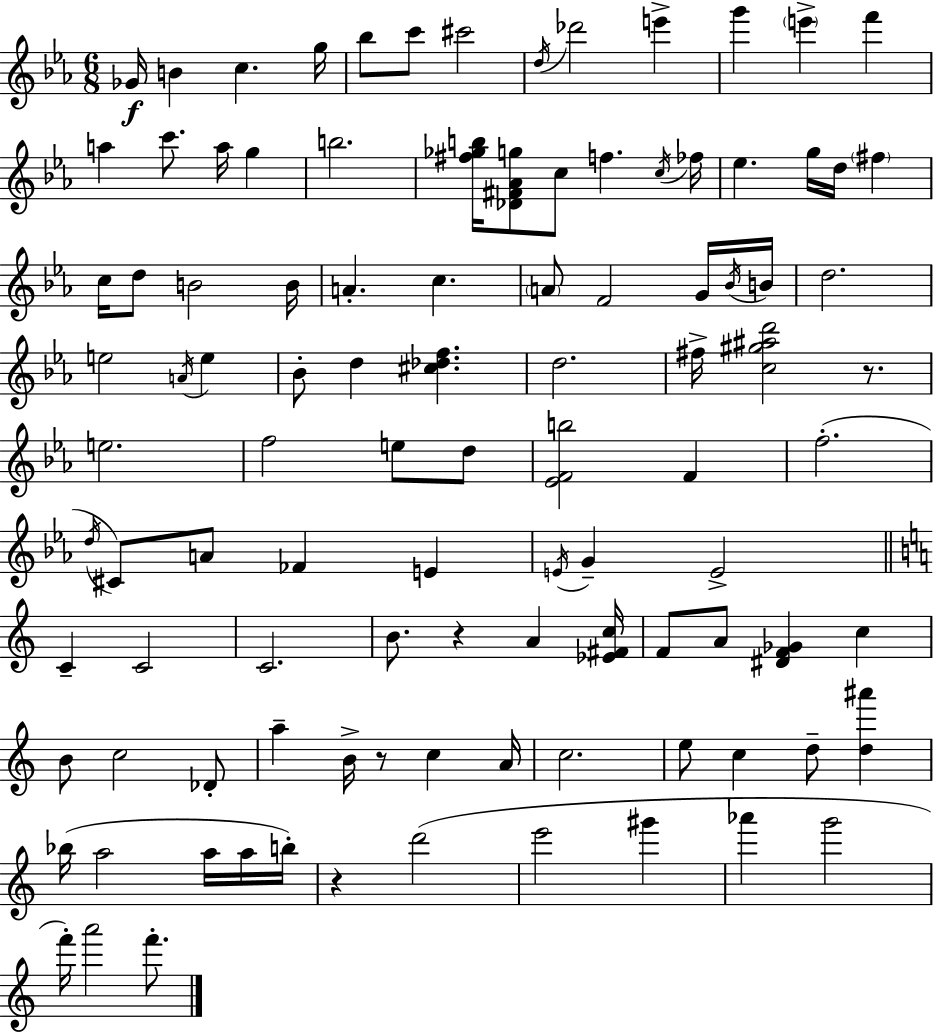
Gb4/s B4/q C5/q. G5/s Bb5/e C6/e C#6/h {D5/s} Db6/h E6/q G6/q E6/q F6/q A5/q C6/e. A5/s G5/q B5/h. [F#5,Gb5,B5]/s [Db4,F#4,Ab4,G5]/e C5/e F5/q. {C5/s} Fb5/s Eb5/q. G5/s D5/s F#5/q C5/s D5/e B4/h B4/s A4/q. C5/q. A4/e F4/h G4/s {Bb4/s} B4/s D5/h. E5/h {A4/s} E5/q Bb4/e D5/q [C#5,Db5,F5]/q. D5/h. F#5/s [C5,G#5,A#5,D6]/h R/e. E5/h. F5/h E5/e D5/e [Eb4,F4,B5]/h F4/q F5/h. {D5/s} C#4/e A4/e Fb4/q E4/q {E4/s} G4/q E4/h C4/q C4/h C4/h. B4/e. R/q A4/q [Eb4,F#4,C5]/s F4/e A4/e [D#4,F4,Gb4]/q C5/q B4/e C5/h Db4/e A5/q B4/s R/e C5/q A4/s C5/h. E5/e C5/q D5/e [D5,A#6]/q Bb5/s A5/h A5/s A5/s B5/s R/q D6/h E6/h G#6/q Ab6/q G6/h F6/s A6/h F6/e.